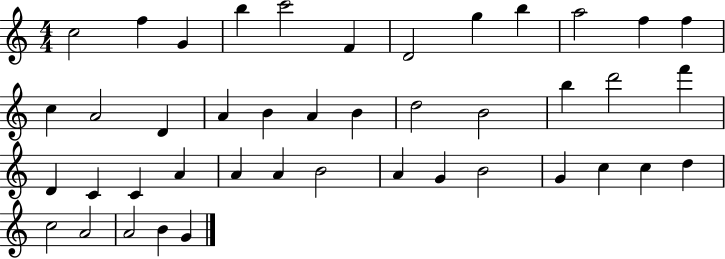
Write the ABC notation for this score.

X:1
T:
M:4/4
L:1/8
K:C
c4 f2 G2 | b2 c'4 F2 | D4 g2 b2 | a4 f2 f2 |
c2 A4 D2 | A2 B2 A2 B2 | d4 B4 | b2 d'4 f'2 |
D2 C2 C2 A2 | A2 A2 B4 | A2 G2 B4 | G2 c2 c2 d2 |
c4 A4 | A4 B2 G2 |]